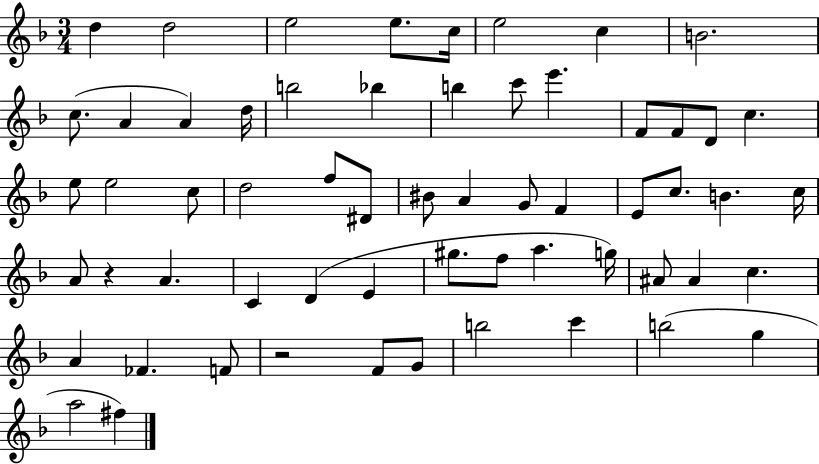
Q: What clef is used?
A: treble